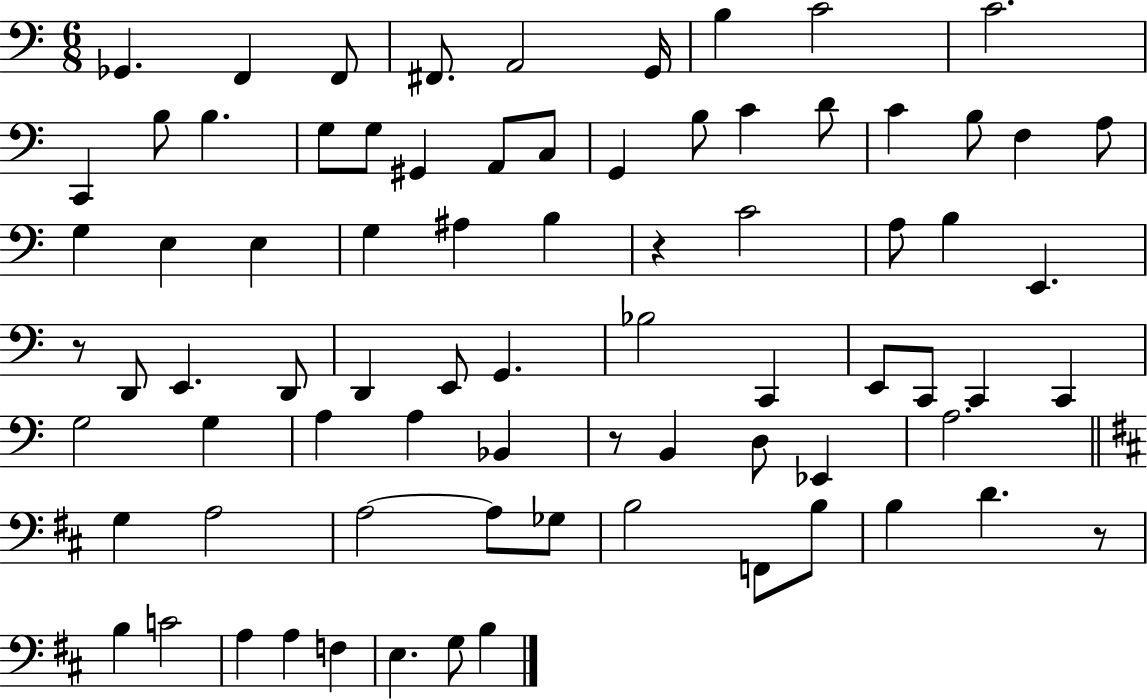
X:1
T:
M:6/8
L:1/8
K:C clef=bass
_G,,3 F,,2 F,, | ^F,,3/2 A,,4 G,,/2 | B,2 C4 | C6 |
C,,2 B, B,3 | G, G, ^G,,2 A,, C, | G,,2 B, C2 D | C2 B, F,2 A, |
G,2 E,2 E,2 | G,2 ^A,2 B,2 | z2 C4 | A, B,2 E,,3 |
z D,, E,,3 D,, | D,,2 E,, G,,3 | _B,4 C,,2 | E,, C,, C,,2 C,,2 |
G,4 G,2 | A,2 A,2 _B,,2 | z B,,2 D, _E,,2 | A,6 ||
K:D clef=bass
G,2 A,4 | A,4- A, _G, | B,4 =F,, B, | B,2 D3 z |
B,2 =C4 | A,2 A,2 =F,2 | E,3 G, B,2 |]